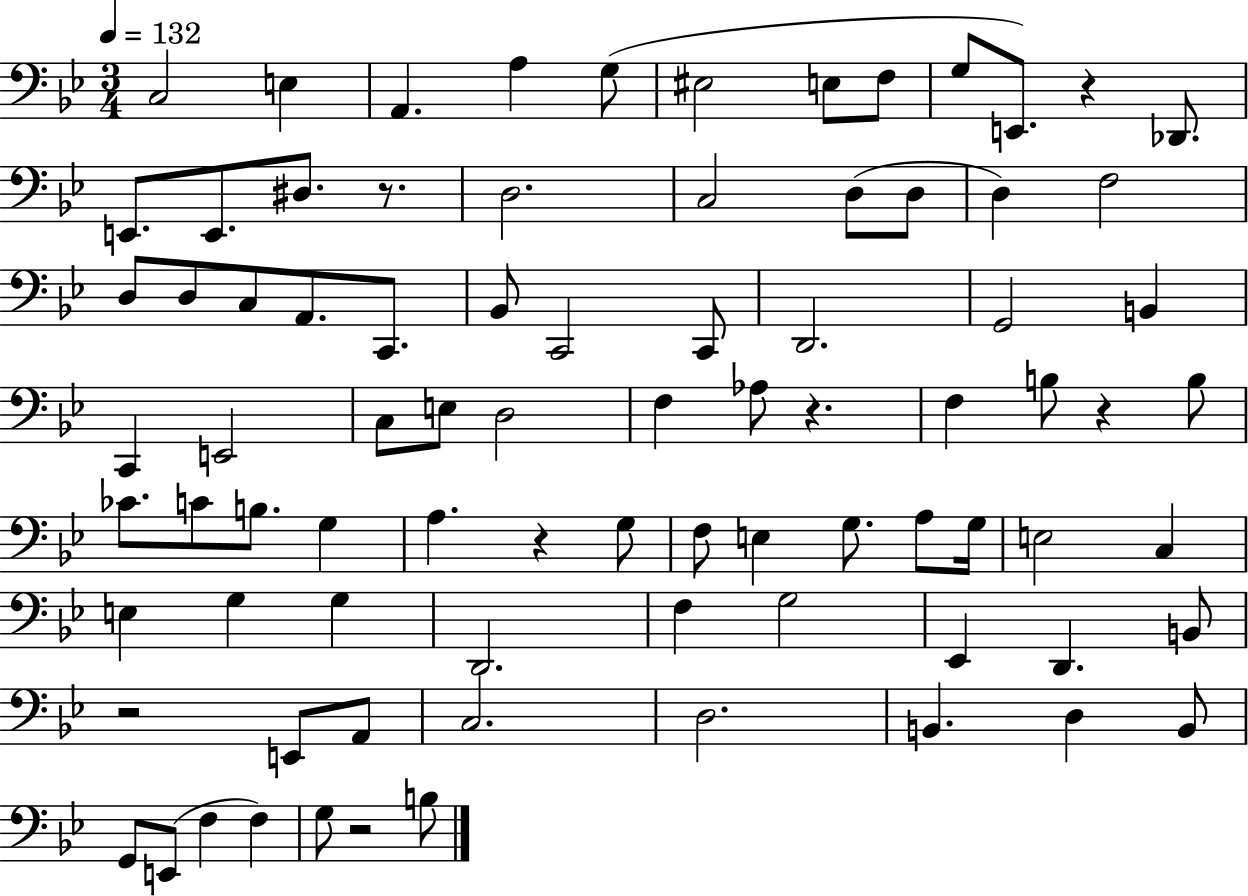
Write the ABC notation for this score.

X:1
T:
M:3/4
L:1/8
Q:1/4=132
K:Bb clef=bass
C,4 =E,2 | A,,3 A,2 (G, | ^E,4 =E, F, | G, =E,,3/2) z2 _D,,3/2 |
=E,,3/2 =E,,3/2 ^D,3/2 z3/2 | D,6 | C,4 (D, D, | D,2) F,4 |
D, D, C, A,,3/2 C,,3/2 | B,, C,,4 C,, | D,,6 | G,,4 =B,,2 |
C,,2 =E,,4 | C, =E, D,4 | F,2 _A, z3 | F,2 =B, z2 =B, |
_C3/2 =C =B,3/2 G,2 | A,3 z2 G, | F, =E,2 G,3/2 A, G,/2 | =E,4 C,2 |
=E,2 G,2 G,2 | D,,6 | F,2 G,4 | E,,2 D,,3 =B,, |
z4 =E,, A,, | C,6 | D,6 | =B,,3 D,2 =B,, |
G,, (=E,, F,2 F,2) | G, z4 =B, |]